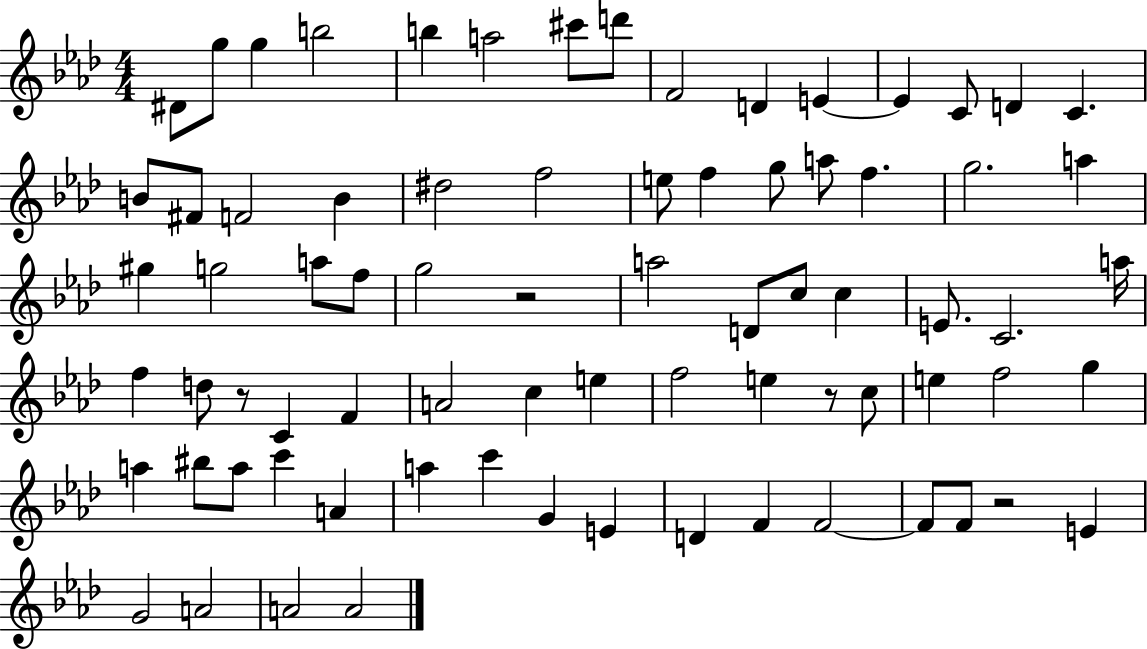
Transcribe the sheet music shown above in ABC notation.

X:1
T:
M:4/4
L:1/8
K:Ab
^D g g2 =b4 | =b2 =a4 ^c' =d' | F4 =D2 =E2- | =E2 C =D2 C3 |
=B ^F =F4 =B2 | ^d4 f4 | =e f2 g =a f3 | g6 =a2 |
^g2 =g4 =a f | g4 z4 | =a4 =D c c2 | =E3/2 C6 =a/2 |
f2 =d z C2 F2 | =A4 c2 =e2 | f4 =e2 z c | =e2 f4 g2 |
=a2 ^b =a c'2 =A2 | =a2 c'2 G2 =E2 | =D2 F2 F4- | F F z4 =E2 |
G4 =A4 | =A4 =A4 |]